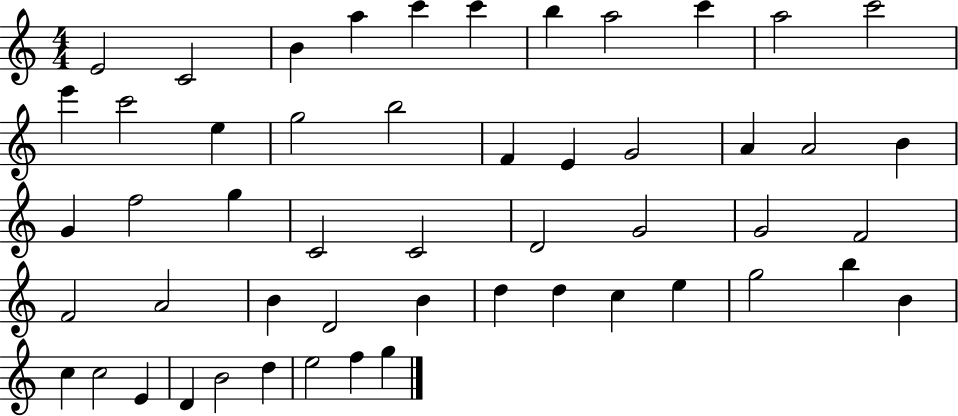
E4/h C4/h B4/q A5/q C6/q C6/q B5/q A5/h C6/q A5/h C6/h E6/q C6/h E5/q G5/h B5/h F4/q E4/q G4/h A4/q A4/h B4/q G4/q F5/h G5/q C4/h C4/h D4/h G4/h G4/h F4/h F4/h A4/h B4/q D4/h B4/q D5/q D5/q C5/q E5/q G5/h B5/q B4/q C5/q C5/h E4/q D4/q B4/h D5/q E5/h F5/q G5/q